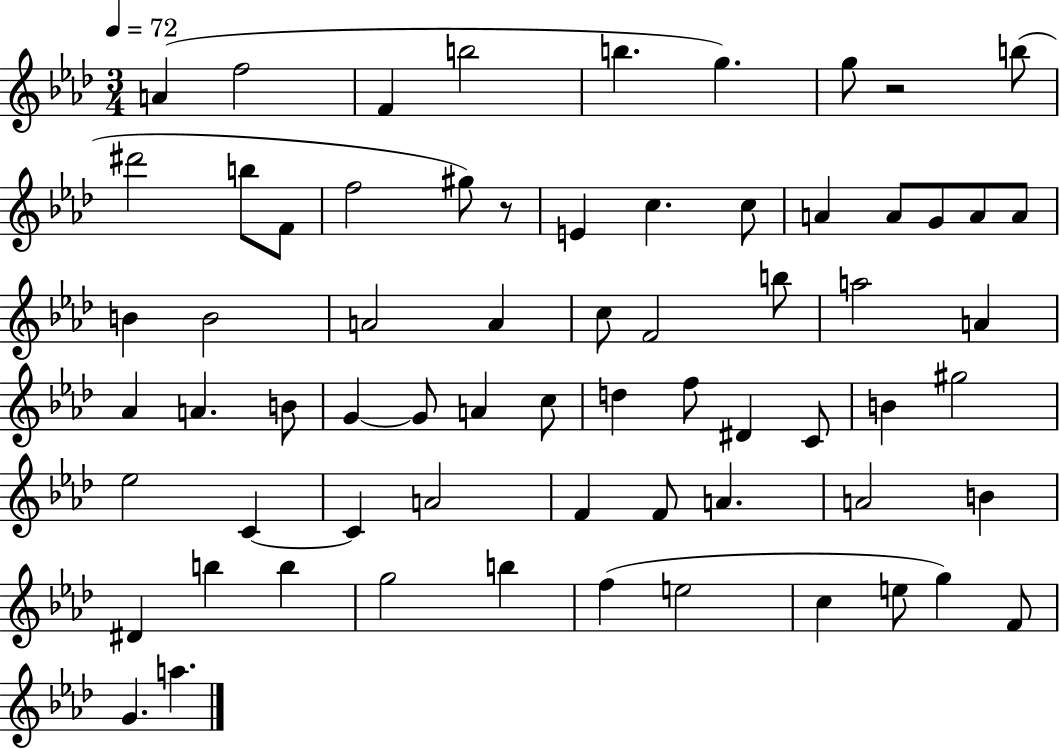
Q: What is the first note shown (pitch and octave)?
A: A4